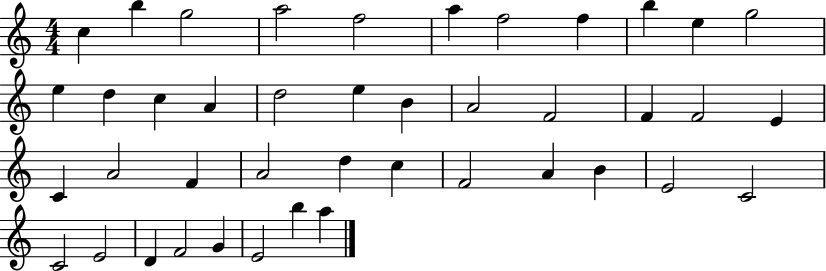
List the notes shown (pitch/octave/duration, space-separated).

C5/q B5/q G5/h A5/h F5/h A5/q F5/h F5/q B5/q E5/q G5/h E5/q D5/q C5/q A4/q D5/h E5/q B4/q A4/h F4/h F4/q F4/h E4/q C4/q A4/h F4/q A4/h D5/q C5/q F4/h A4/q B4/q E4/h C4/h C4/h E4/h D4/q F4/h G4/q E4/h B5/q A5/q